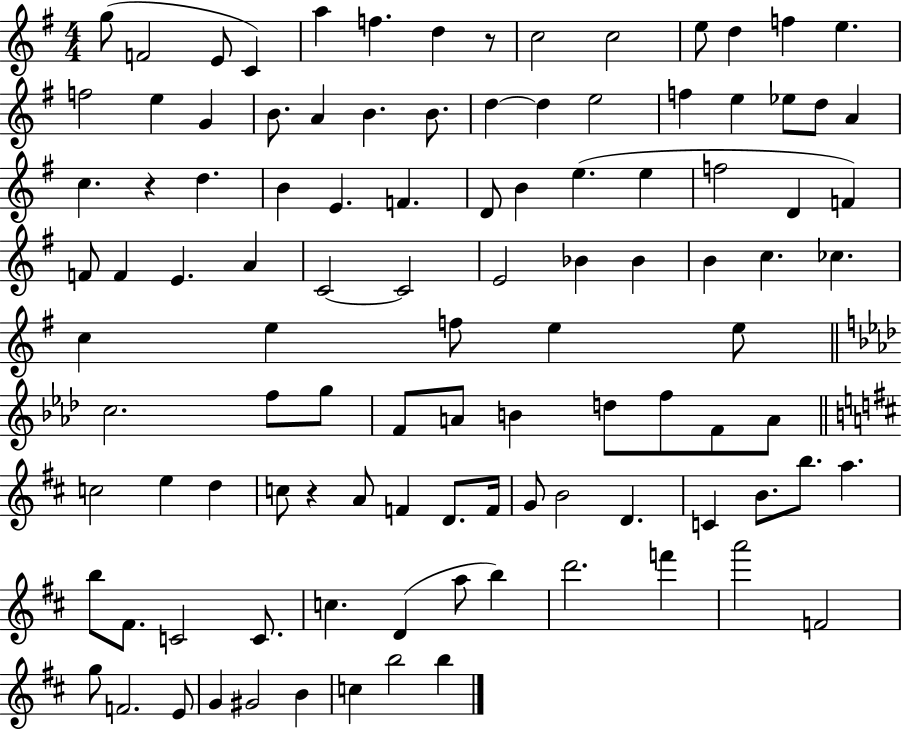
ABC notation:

X:1
T:
M:4/4
L:1/8
K:G
(g =F4 E C2) | a2 =f3 d2 z | c4 c4 | e d2 =f2 e3 |
=f4 e2 G2 | B3/2 A2 B3 B3/2 | d2- d2 e4 | =f2 e2 _e d A2 |
c3 z2 d3 | B2 E3 =F3 | D B2 (e3 e2 | =f4 D2 =F2) |
=F =F2 E3 A2 | C4- C4 | E4 _B2 _B2 | B2 c3 _c3 |
c2 e2 =f e2 e ||
K:Ab
c6 f g | F =A =B2 =d f F =A ||
K:Bm
=c4 e2 d2 | =c z2 A =F2 D3/2 =F/2 | G B4 D3 | =C2 B3/2 b3/2 a3 |
b F3/2 =C4 =C3/2 | =c3 (D2 a b2) | d'6 =f'2 | a'4 =F4 |
g =F6 E | G2 ^G4 B2 | =c2 b4 b2 |]